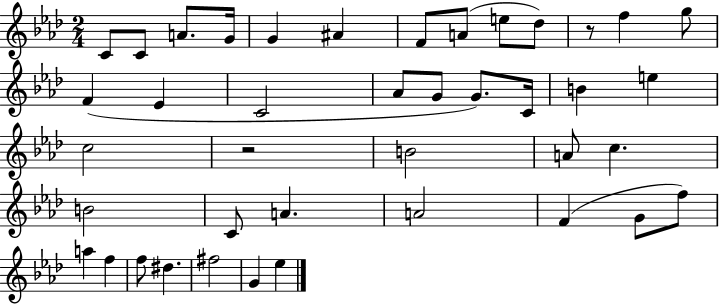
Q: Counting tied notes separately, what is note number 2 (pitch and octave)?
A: C4